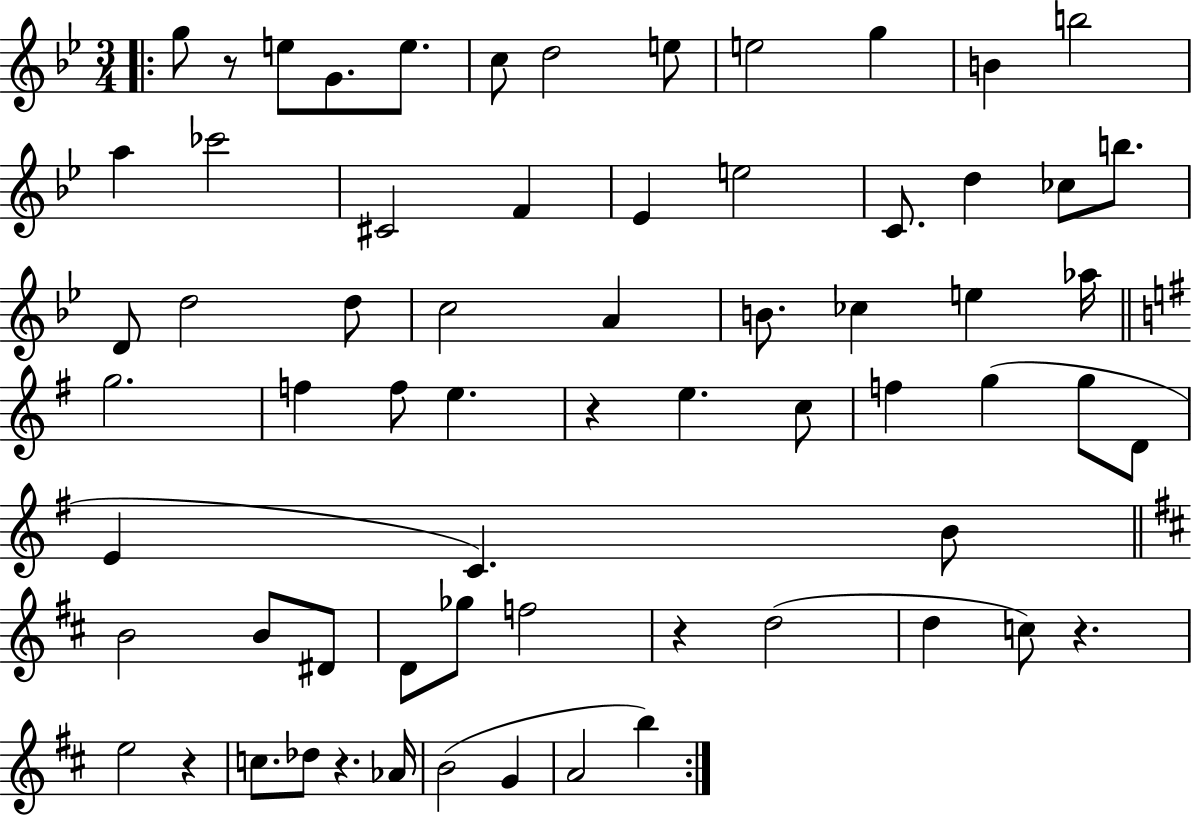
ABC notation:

X:1
T:
M:3/4
L:1/8
K:Bb
|: g z =e G3/2 =e3/2 | c d4 =e | =e4 g2 | =B2 =b4 |
a2 _c'4 | ^C4 F2 | E2 =e4 | C3/2 d2 _c =b3/2 |
D d4 d | c4 A2 | =B3/2 _c2 =e2 _a/2 ||
K:Em
g6 | =f2 =f e3 | z2 e3 c | =f2 (g2 g D |
E2 C3) B ||
K:D
B4 B ^D | D _g =f4 | z2 (d4 | d2 =c) z3 |
e4 z2 | =c3/2 _d z3 _A/2 | (B4 G2 | A4 b2) :|